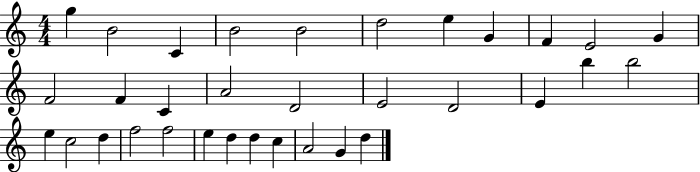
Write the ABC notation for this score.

X:1
T:
M:4/4
L:1/8
K:C
g2 B4 C2 | B4 B4 | d4 e2 G2 | F2 E4 G2 |
F4 F2 C2 | A4 D4 | E4 D4 | E2 b2 b4 |
e2 c4 d2 | f4 f4 | e2 d2 d2 c2 | A4 G2 d2 |]